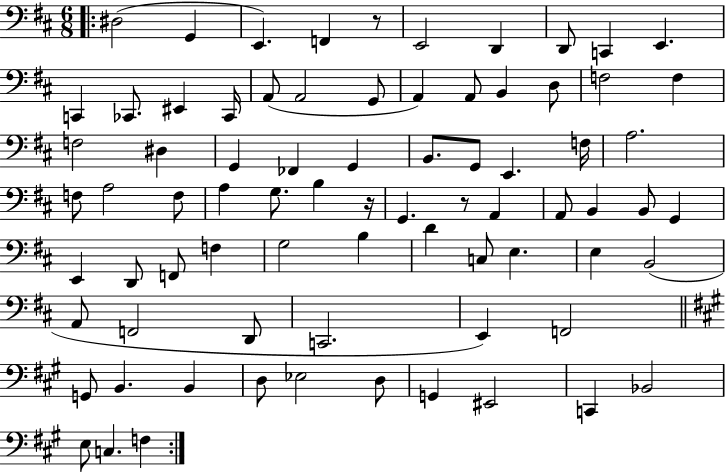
{
  \clef bass
  \numericTimeSignature
  \time 6/8
  \key d \major
  \repeat volta 2 { \bar ".|:" dis2( g,4 | e,4.) f,4 r8 | e,2 d,4 | d,8 c,4 e,4. | \break c,4 ces,8. eis,4 ces,16 | a,8( a,2 g,8 | a,4) a,8 b,4 d8 | f2 f4 | \break f2 dis4 | g,4 fes,4 g,4 | b,8. g,8 e,4. f16 | a2. | \break f8 a2 f8 | a4 g8. b4 r16 | g,4. r8 a,4 | a,8 b,4 b,8 g,4 | \break e,4 d,8 f,8 f4 | g2 b4 | d'4 c8 e4. | e4 b,2( | \break a,8 f,2 d,8 | c,2. | e,4) f,2 | \bar "||" \break \key a \major g,8 b,4. b,4 | d8 ees2 d8 | g,4 eis,2 | c,4 bes,2 | \break e8 c4. f4 | }
}